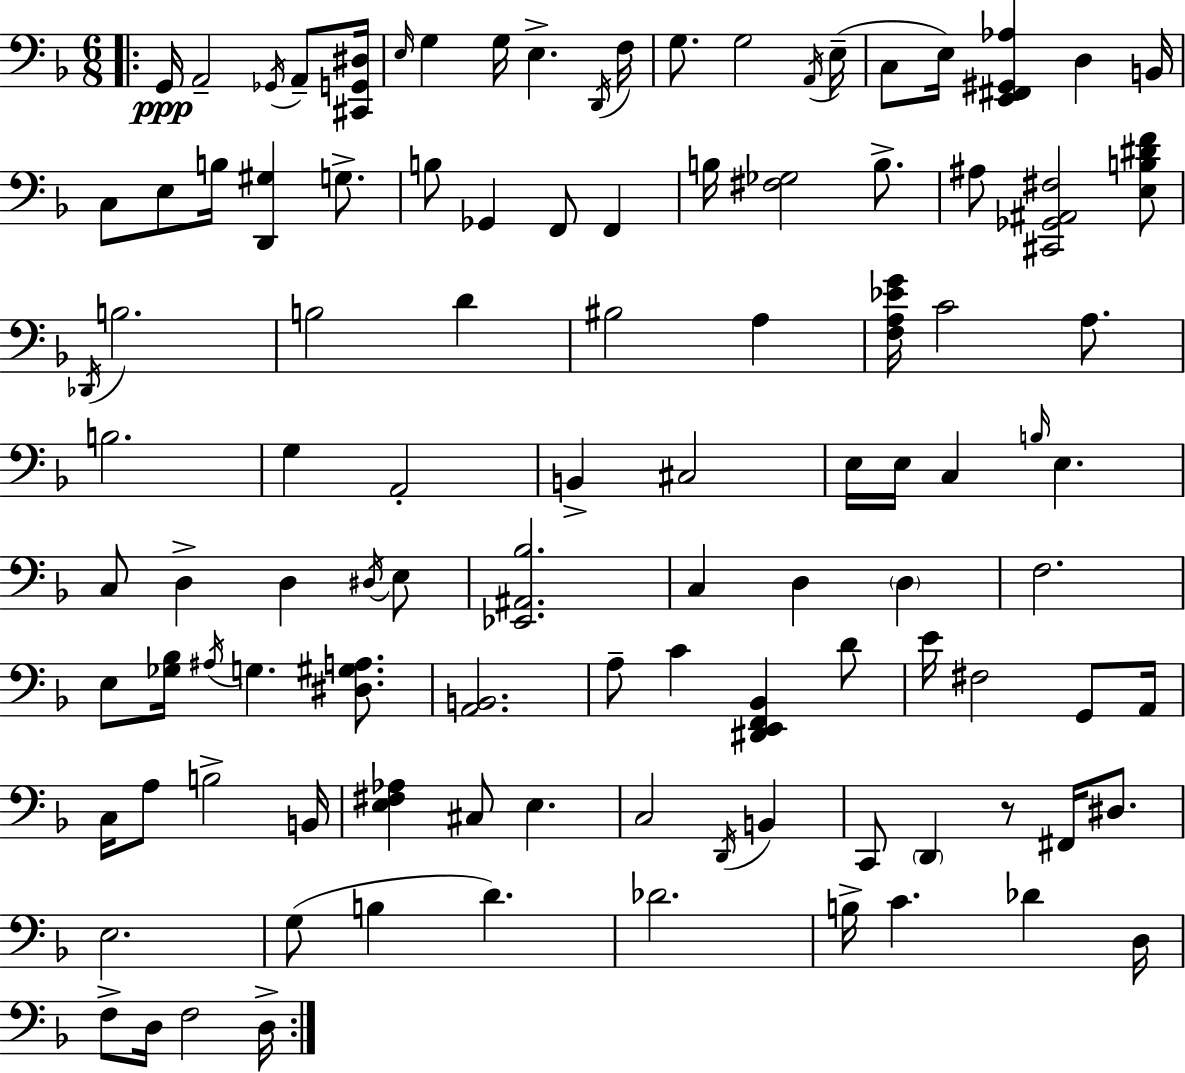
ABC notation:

X:1
T:
M:6/8
L:1/8
K:F clef=bass
|: !ppp!G,,/2 !tenuto!A,,4 {/_G,,/2} !tenuto!A,, [^C,,=G,,^D,]/2 | {E,/2} G,2 G,/2 !accent!E,3 {/D,,/2} F,/2 | G,3/2 G,4 {/A,,/2} (!tenuto!E,/2 | C, E,/2) [E,,^F,,^G,,_A,]2 D,2 =B,,/2 |
C, E, =B,/2 [D,,^G,]2 !accent!=G,3/2 | =B, _G,,2 F,, F,,2 | =B,/2 [^F,_G,]4 !accent!=B,3/2 | ^A, [^C,,_G,,^A,,^F,]4 [E,=B,^D=F] |
{/_D,,/2} =B,6 | =B,4 D2 | ^B,4 A,2 | [F,A,_EG]/2 C4 A,3/2 |
=B,6 | G,2 .A,,4 | !accent!=B,,2 ^C,4 | E,/2 E,/2 C,2 {=B,/2} E,3 |
C, !accent!D,2 D,2 {/^D,/2} E, | [_E,,^A,,B,]6 | C,2 D,2 D,2 | F,6 |
E, [_G,B,]/2 {/^A,/2} =G,3 [^D,^G,=A,]3/2 | [A,,=B,,]6 | !tenuto!A, C2 [^D,,E,,F,,B,,]2 =D | E/2 ^F,4 G,, A,,/2 |
C,/2 A, !accent!=B,4 =B,,/2 | [E,^F,_A,]2 ^C, E,3 | C,4 {/D,,/2} =B,,2 | C,, D,,2 z ^F,,/2 ^D,3/2 |
E,6 | (G, =B,2 D3) | _D6 | !accent!=B,/2 C3 _D2 =D,/2 |
!accent!F, D,/2 F,4 !accent!D,/2 :|